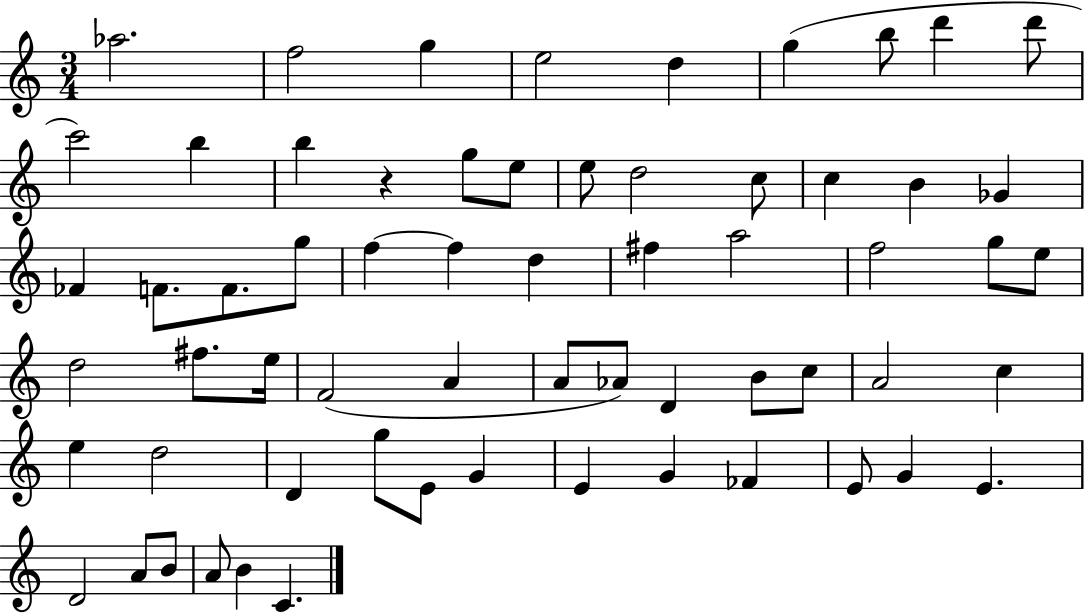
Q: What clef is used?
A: treble